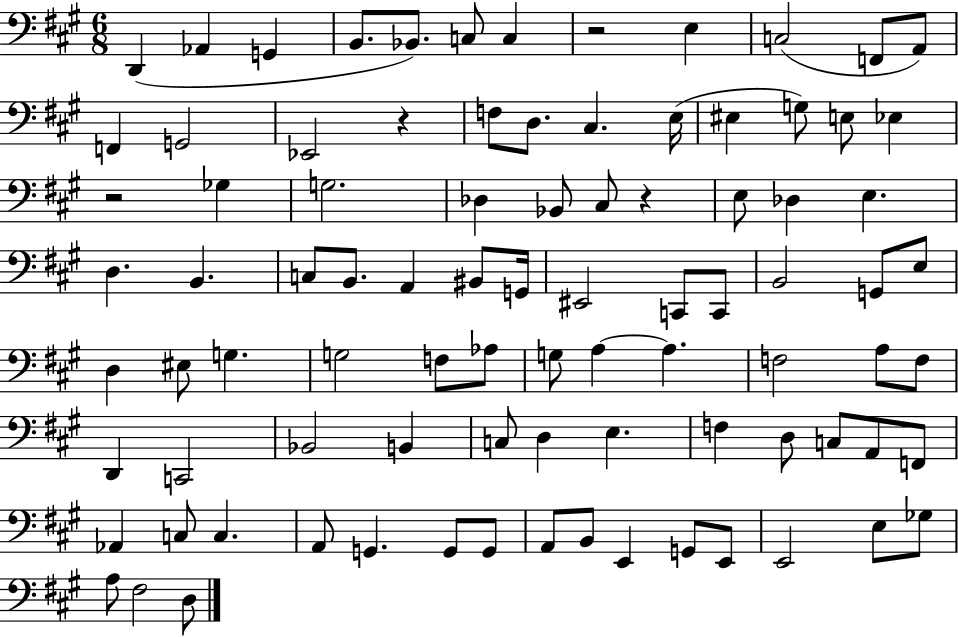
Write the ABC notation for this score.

X:1
T:
M:6/8
L:1/8
K:A clef=bass
(D,,2 _A,,2 =G,,2 | B,,3/2 _B,,3/2) =C, =C,2 | z4 E,2 | (=C,4 =F,, A,,) |
=F,,2 =G,,4 | _E,,4 z2 | =F, D,3/2 C,3 (E,/2 | ^E,2 =G,) =E, _E,2 |
z4 _G,2 | =G,6 | _D,2 _B,, C, z2 | E, _D,2 E,3 |
D,3 B,,3 | =C, B,,3/2 A,,2 ^B,, =G,,/2 | ^E,,4 =C,, =C,, | B,,4 =G,, E, |
D,2 ^E, =G,3 | =G,4 =F, _A, | =G, A,2- A,3 | =F,4 A, =F, |
D,,2 =C,,4 | _B,,4 =B,,2 | =C, D,2 E,3 | =F,2 D, =C, A,, =F,, |
_A,,2 =C, =C,3 | A,, =G,,3 =G,, =G,, | A,, B,, E,,2 =G,, E,, | E,,4 E, _G, |
A, F,4 D, |]